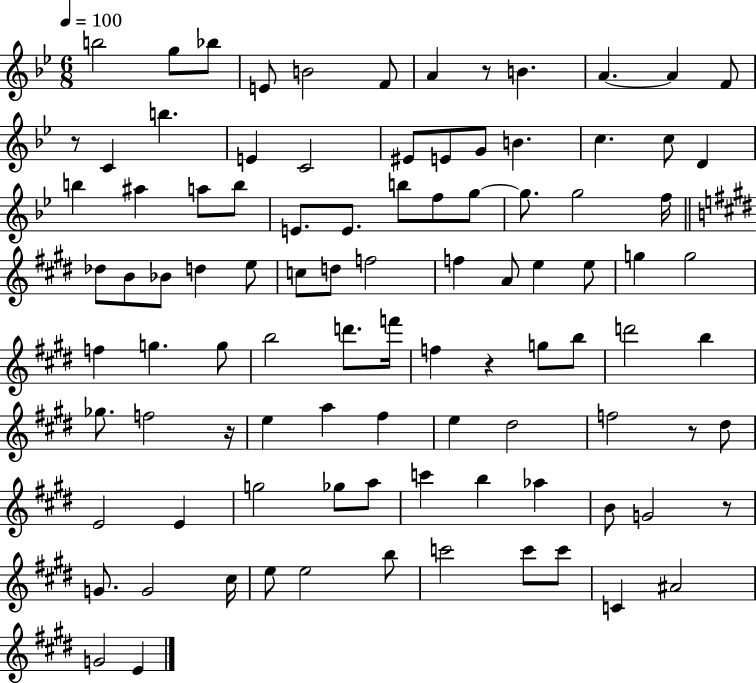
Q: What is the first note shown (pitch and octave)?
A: B5